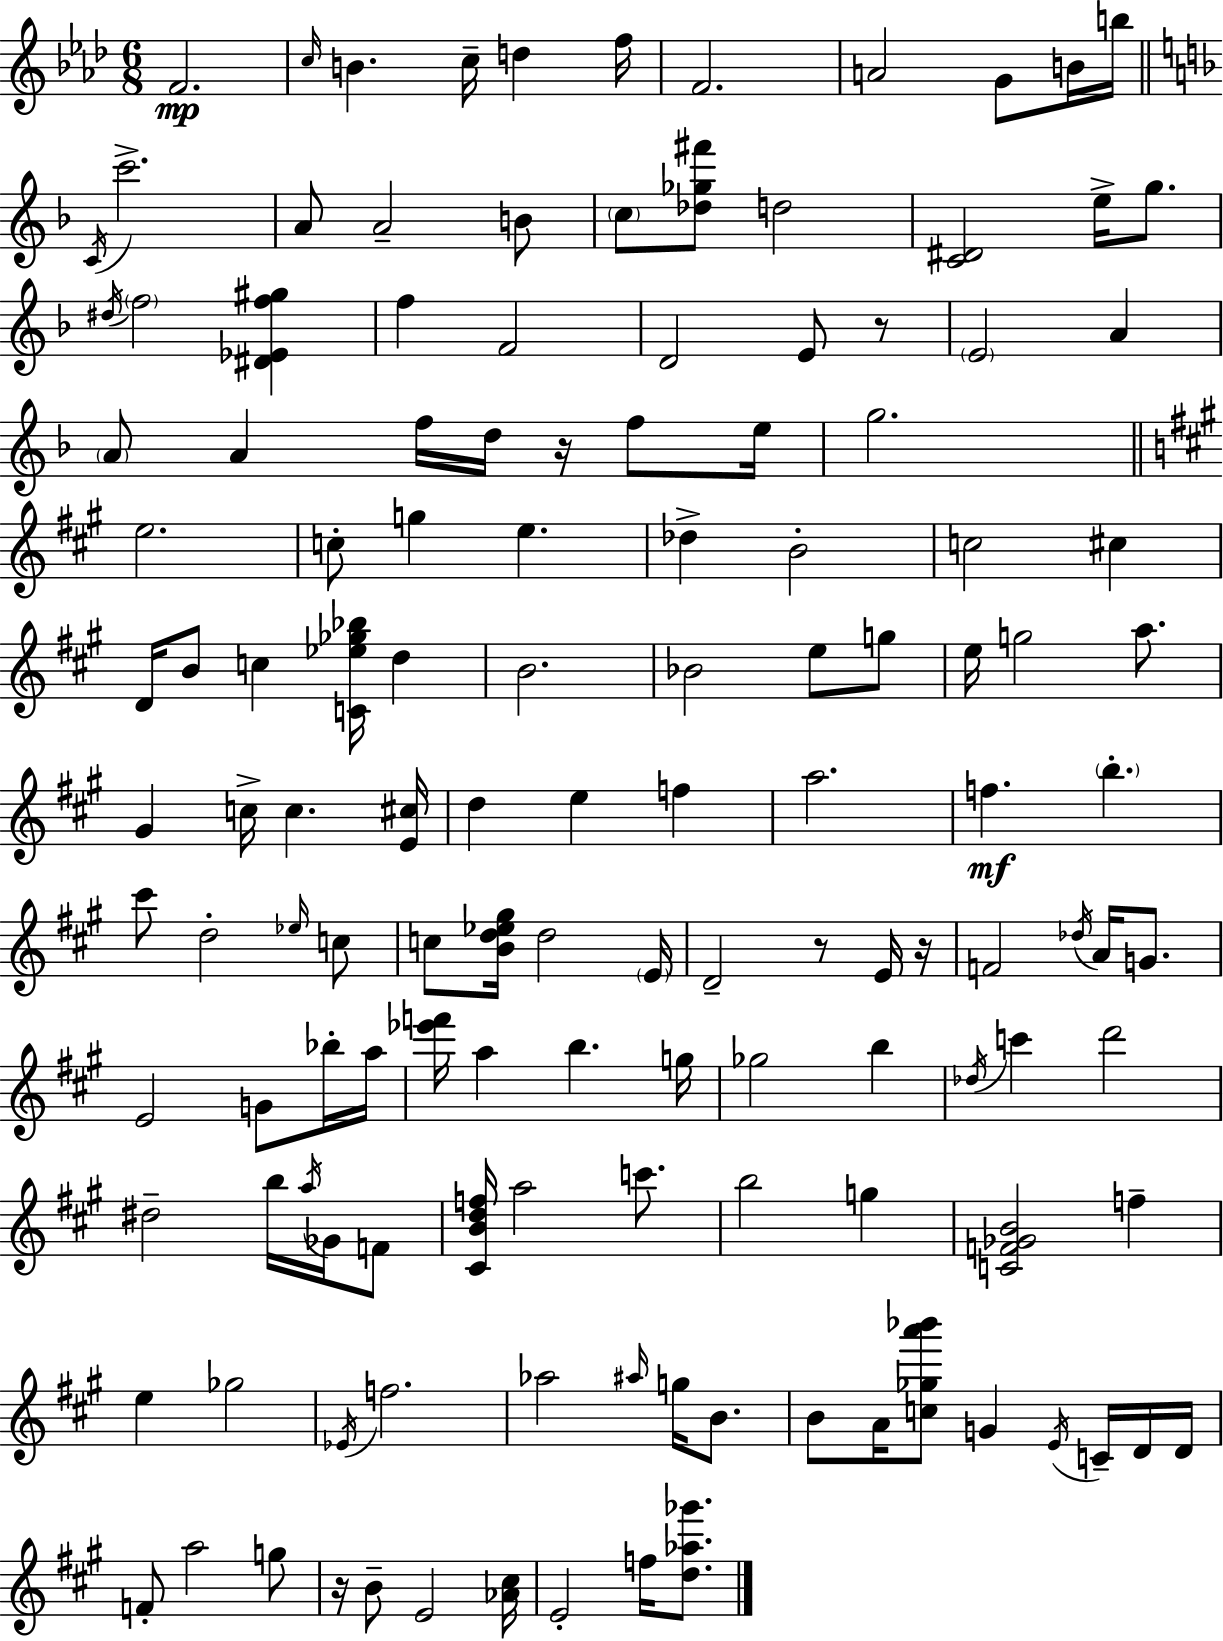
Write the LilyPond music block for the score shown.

{
  \clef treble
  \numericTimeSignature
  \time 6/8
  \key f \minor
  f'2.\mp | \grace { c''16 } b'4. c''16-- d''4 f''16 | f'2. | a'2 g'8 b'16 b''16 | \break \bar "||" \break \key f \major \acciaccatura { c'16 } c'''2.-> | a'8 a'2-- b'8 | \parenthesize c''8 <des'' ges'' fis'''>8 d''2 | <c' dis'>2 e''16-> g''8. | \break \acciaccatura { dis''16 } \parenthesize f''2 <dis' ees' f'' gis''>4 | f''4 f'2 | d'2 e'8 r8 | \parenthesize e'2 a'4 | \break \parenthesize a'8 a'4 f''16 d''16 r16 f''8 e''16 | g''2. | \bar "||" \break \key a \major e''2. | c''8-. g''4 e''4. | des''4-> b'2-. | c''2 cis''4 | \break d'16 b'8 c''4 <c' ees'' ges'' bes''>16 d''4 | b'2. | bes'2 e''8 g''8 | e''16 g''2 a''8. | \break gis'4 c''16-> c''4. <e' cis''>16 | d''4 e''4 f''4 | a''2. | f''4.\mf \parenthesize b''4.-. | \break cis'''8 d''2-. \grace { ees''16 } c''8 | c''8 <b' d'' ees'' gis''>16 d''2 \parenthesize e'16 | d'2-- r8 e'16 r16 | f'2 \acciaccatura { des''16 } a'16 g'8. | \break e'2 g'8 bes''16-. a''16 | <ees''' f'''>16 a''4 b''4. g''16 | ges''2 b''4 | \acciaccatura { des''16 } c'''4 d'''2 | \break dis''2-- b''16 \acciaccatura { a''16 } ges'16 f'8 | <cis' b' d'' f''>16 a''2 c'''8. | b''2 g''4 | <c' f' ges' b'>2 f''4-- | \break e''4 ges''2 | \acciaccatura { ees'16 } f''2. | aes''2 \grace { ais''16 } g''16 b'8. | b'8 a'16 <c'' ges'' a''' bes'''>8 g'4 \acciaccatura { e'16 } c'16-- d'16 d'16 | \break f'8-. a''2 g''8 | r16 b'8-- e'2 <aes' cis''>16 | e'2-. f''16 <d'' aes'' ges'''>8. | \bar "|."
}